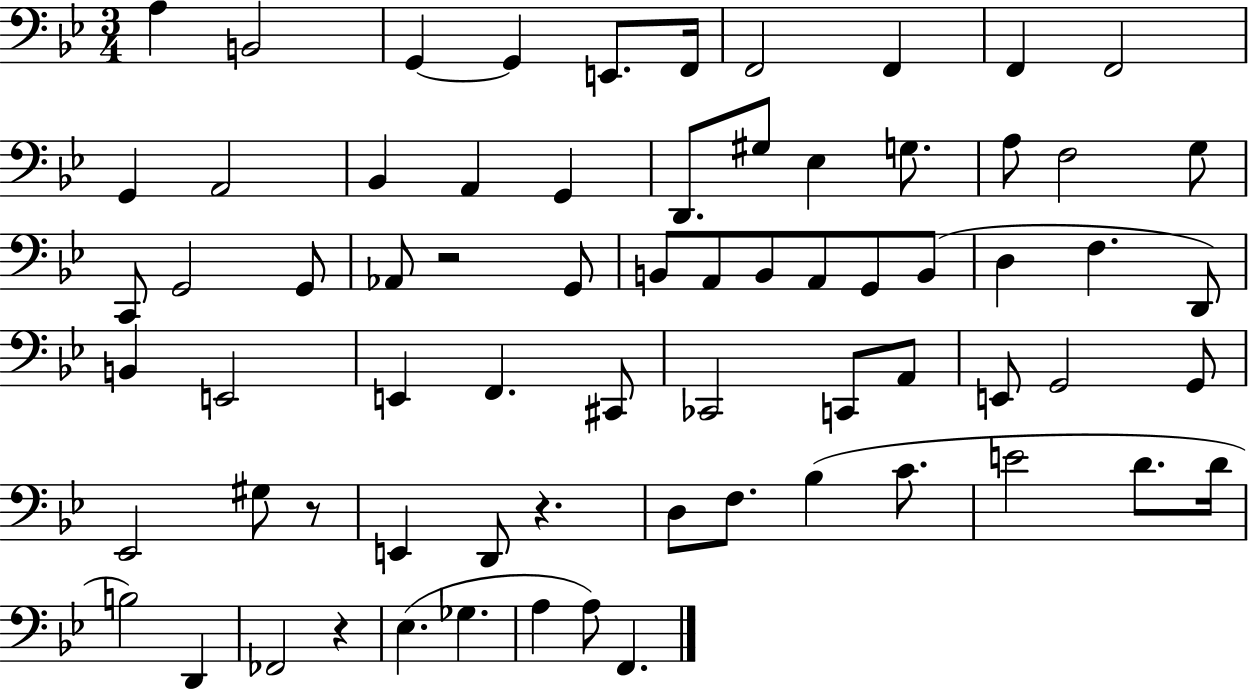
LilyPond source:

{
  \clef bass
  \numericTimeSignature
  \time 3/4
  \key bes \major
  a4 b,2 | g,4~ g,4 e,8. f,16 | f,2 f,4 | f,4 f,2 | \break g,4 a,2 | bes,4 a,4 g,4 | d,8. gis8 ees4 g8. | a8 f2 g8 | \break c,8 g,2 g,8 | aes,8 r2 g,8 | b,8 a,8 b,8 a,8 g,8 b,8( | d4 f4. d,8) | \break b,4 e,2 | e,4 f,4. cis,8 | ces,2 c,8 a,8 | e,8 g,2 g,8 | \break ees,2 gis8 r8 | e,4 d,8 r4. | d8 f8. bes4( c'8. | e'2 d'8. d'16 | \break b2) d,4 | fes,2 r4 | ees4.( ges4. | a4 a8) f,4. | \break \bar "|."
}